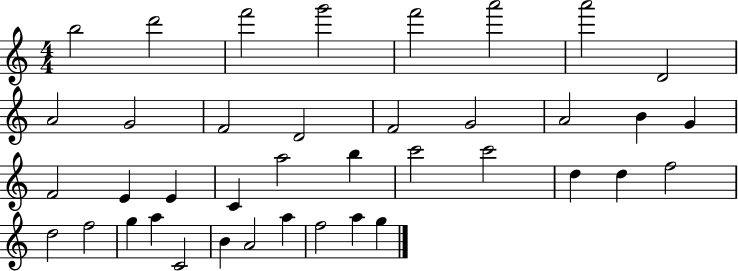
B5/h D6/h F6/h G6/h F6/h A6/h A6/h D4/h A4/h G4/h F4/h D4/h F4/h G4/h A4/h B4/q G4/q F4/h E4/q E4/q C4/q A5/h B5/q C6/h C6/h D5/q D5/q F5/h D5/h F5/h G5/q A5/q C4/h B4/q A4/h A5/q F5/h A5/q G5/q